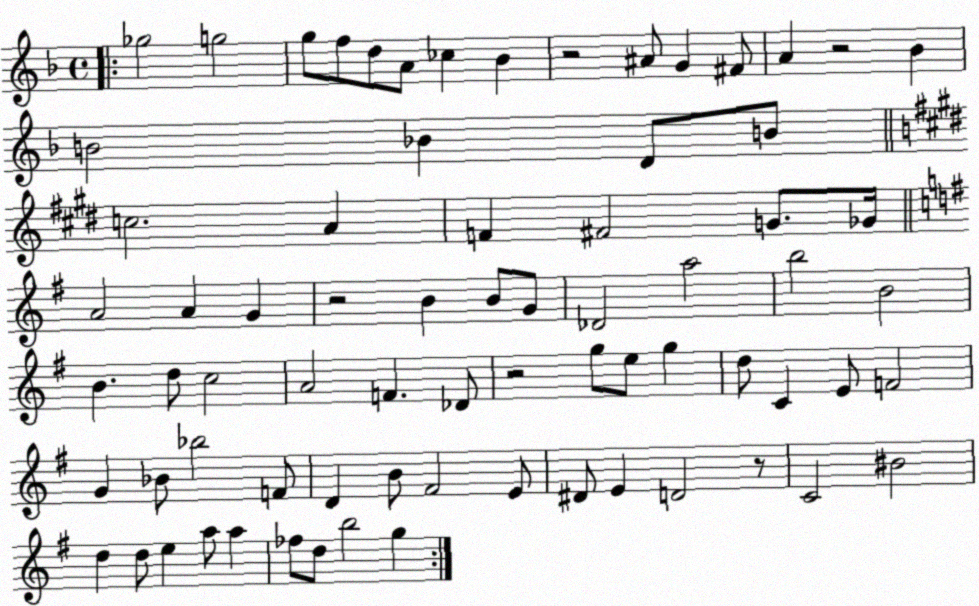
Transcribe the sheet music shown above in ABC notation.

X:1
T:
M:C
L:1/8
K:F
|: _g4 =g4 | g f d A _c2 B2 | z4 ^A G2 ^F | A2 z4 B2 |
=B4 _B2 D =B ||
K:E
=c6 A2 | =F2 ^F4 =G3/2 _G/2 ||
K:Em
A4 A2 G2 | z4 B2 B G | _D4 a4 | b4 B4 |
B3 d c4 | A4 =F3 _D | z4 g e g2 | d C2 E =F4 |
G2 _B _b4 =F | D2 B F4 E | ^D E2 =D4 z | C4 ^B4 |
d2 d e2 a a2 | _f d b4 g2 :|